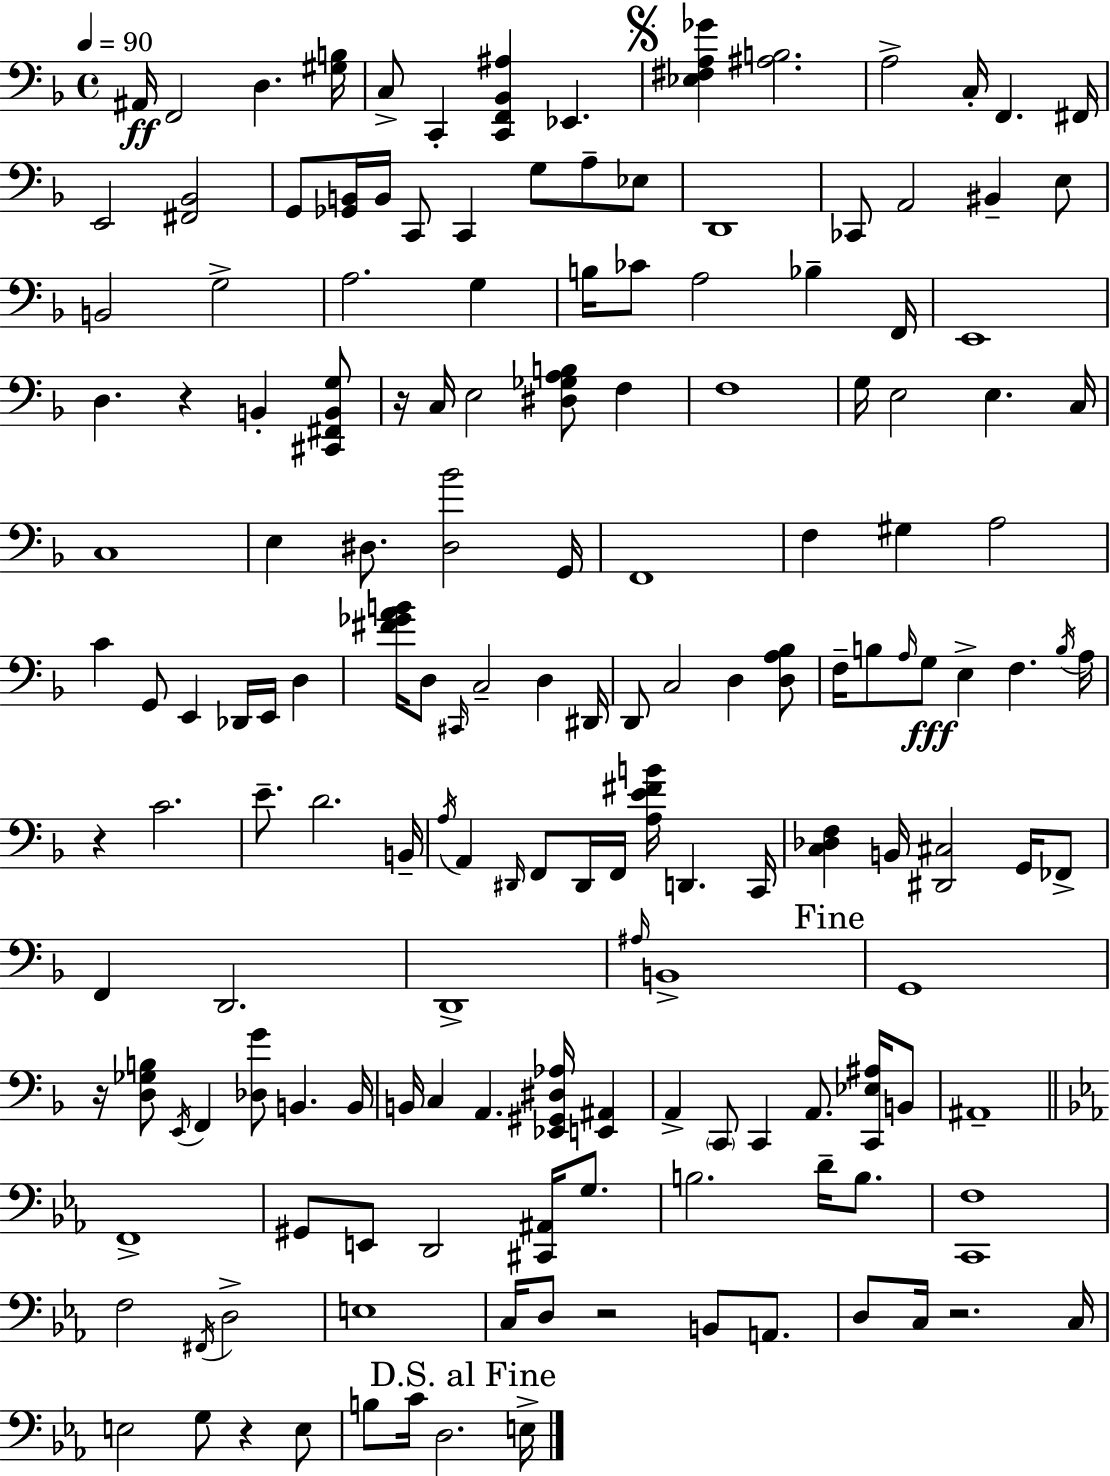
{
  \clef bass
  \time 4/4
  \defaultTimeSignature
  \key f \major
  \tempo 4 = 90
  ais,16\ff f,2 d4. <gis b>16 | c8-> c,4-. <c, f, bes, ais>4 ees,4. | \mark \markup { \musicglyph "scripts.segno" } <ees fis a ges'>4 <ais b>2. | a2-> c16-. f,4. fis,16 | \break e,2 <fis, bes,>2 | g,8 <ges, b,>16 b,16 c,8 c,4 g8 a8-- ees8 | d,1 | ces,8 a,2 bis,4-- e8 | \break b,2 g2-> | a2. g4 | b16 ces'8 a2 bes4-- f,16 | e,1 | \break d4. r4 b,4-. <cis, fis, b, g>8 | r16 c16 e2 <dis ges a b>8 f4 | f1 | g16 e2 e4. c16 | \break c1 | e4 dis8. <dis bes'>2 g,16 | f,1 | f4 gis4 a2 | \break c'4 g,8 e,4 des,16 e,16 d4 | <fis' ges' a' b'>16 d8 \grace { cis,16 } c2-- d4 dis,16 | d,8 c2 d4 <d a bes>8 | f16-- b8 \grace { a16 }\fff g8 e4-> f4. \acciaccatura { b16 } a16 | \break r4 c'2. | e'8.-- d'2. b,16-- | \acciaccatura { a16 } a,4 \grace { dis,16 } f,8 dis,16 f,16 <a e' fis' b'>16 d,4. c,16 | <c des f>4 b,16 <dis, cis>2 g,16 fes,8-> | \break f,4 d,2. | d,1-> | \grace { ais16 } b,1-> | \once \override Score.RehearsalMark.break-visibility = #begin-of-line-invisible \once \override Score.RehearsalMark.self-alignment-X = #RIGHT \mark "Fine" g,1 | \break r16 <d ges b>8 \acciaccatura { e,16 } f,4 <des g'>8 b,4. b,16 | b,16 c4 a,4. <ees, gis, dis aes>16 <e, ais,>4 | a,4-> \parenthesize c,8 c,4 a,8. <c, ees ais>16 b,8 | ais,1-- | \break \bar "||" \break \key ees \major f,1-> | gis,8 e,8 d,2 <cis, ais,>16 g8. | b2. d'16-- b8. | <c, f>1 | \break f2 \acciaccatura { fis,16 } d2-> | e1 | c16 d8 r2 b,8 a,8. | d8 c16 r2. c16 | \break e2 g8 r4 e8 | b8 c'16 d2. e16-> | \once \override Score.RehearsalMark.break-visibility = #begin-of-line-invisible \once \override Score.RehearsalMark.self-alignment-X = #RIGHT \mark "D.S. al Fine" \bar "|."
}